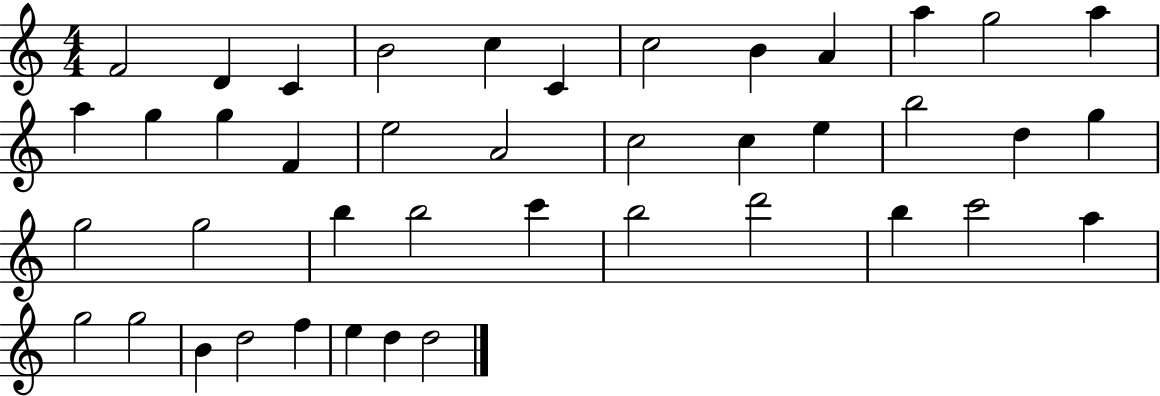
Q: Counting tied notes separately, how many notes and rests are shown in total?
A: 42